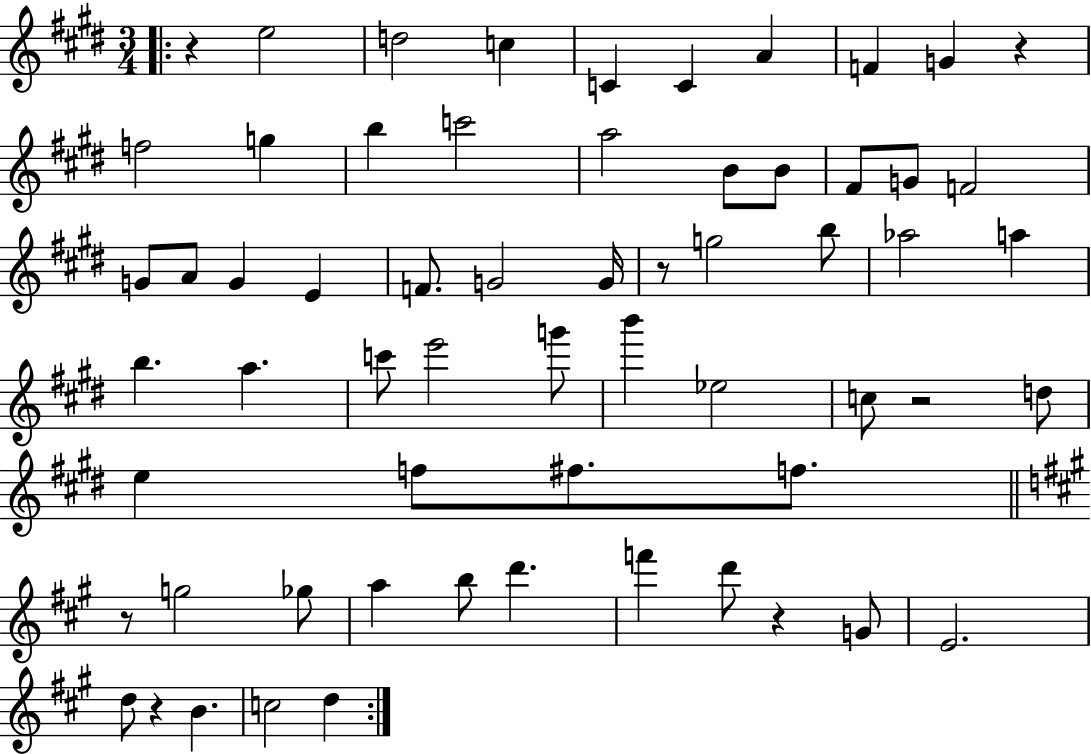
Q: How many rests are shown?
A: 7